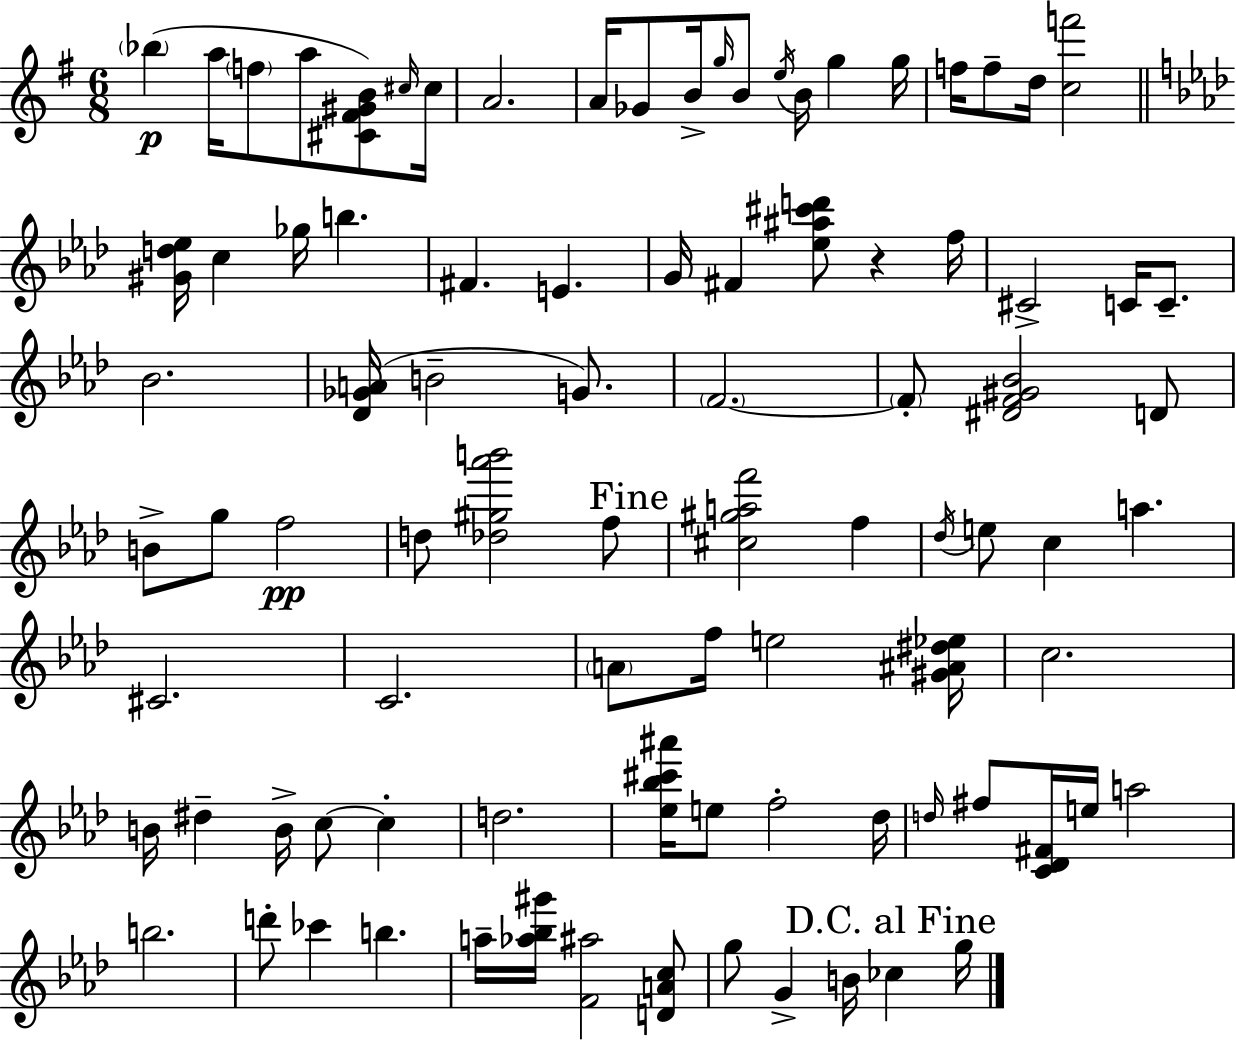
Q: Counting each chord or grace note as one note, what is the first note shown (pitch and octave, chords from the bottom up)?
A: Bb5